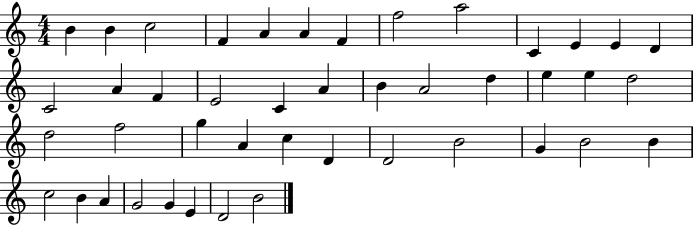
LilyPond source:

{
  \clef treble
  \numericTimeSignature
  \time 4/4
  \key c \major
  b'4 b'4 c''2 | f'4 a'4 a'4 f'4 | f''2 a''2 | c'4 e'4 e'4 d'4 | \break c'2 a'4 f'4 | e'2 c'4 a'4 | b'4 a'2 d''4 | e''4 e''4 d''2 | \break d''2 f''2 | g''4 a'4 c''4 d'4 | d'2 b'2 | g'4 b'2 b'4 | \break c''2 b'4 a'4 | g'2 g'4 e'4 | d'2 b'2 | \bar "|."
}